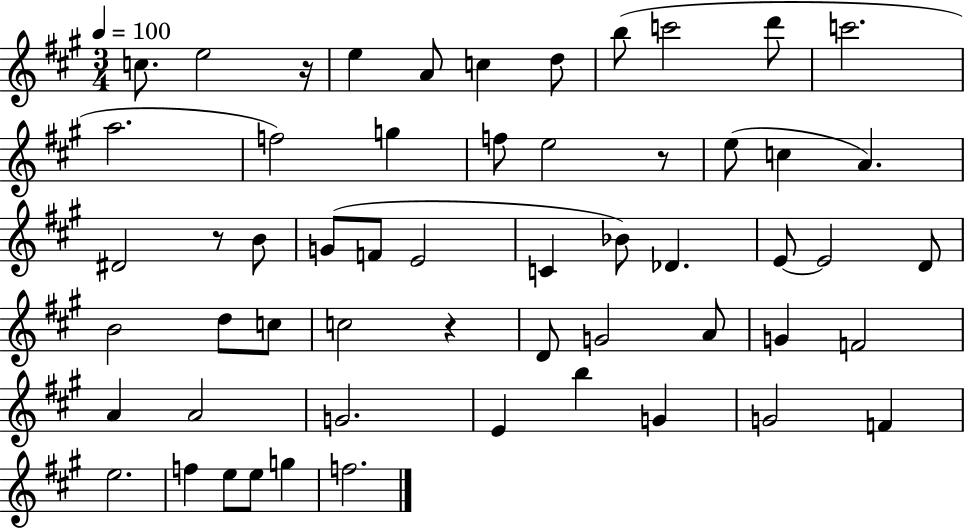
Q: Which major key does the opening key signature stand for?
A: A major